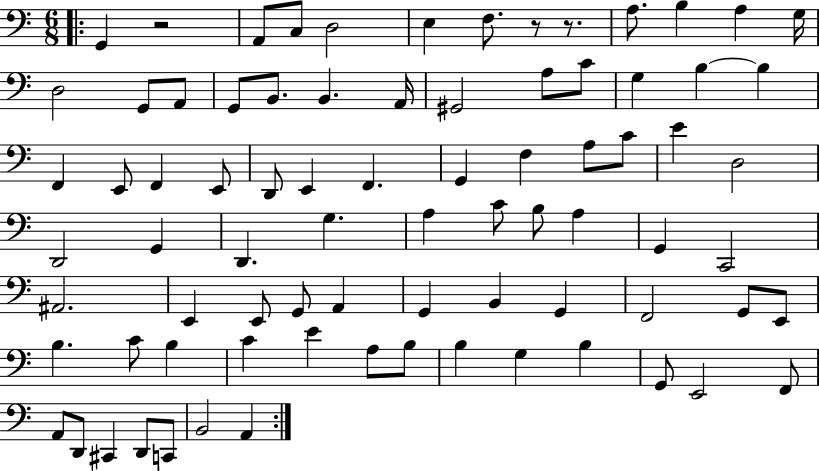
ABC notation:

X:1
T:
M:6/8
L:1/8
K:C clef=bass
|: G,,2 z4 | A,, C, D,4 | E,2 F,3/2 z z3/2 | A,3/2 B,2 A,2 G,/2 |
D,4 G,, A,, | G,, B,,3/2 B,,3 A,,/2 | ^G,,4 A, C | G,2 B,2- B,2 |
F,,2 E,, F,,2 E,, | D,, E,,2 F,,3 | G,,2 F,2 A, C | E2 D,4 |
D,,4 G,,2 | D,,3 G,3 | A,2 C B, A,2 | G,,2 C,,4 |
^A,,6 | E,,2 E,, G,, A,,2 | G,,2 B,,2 G,,2 | F,,4 G,, E,, |
B,3 C B,2 | C2 E2 A, B, | B,2 G,2 B,2 | G,, E,,4 F,, |
A,, D,, ^C,,2 D,, =C,, | B,,4 A,,2 :|